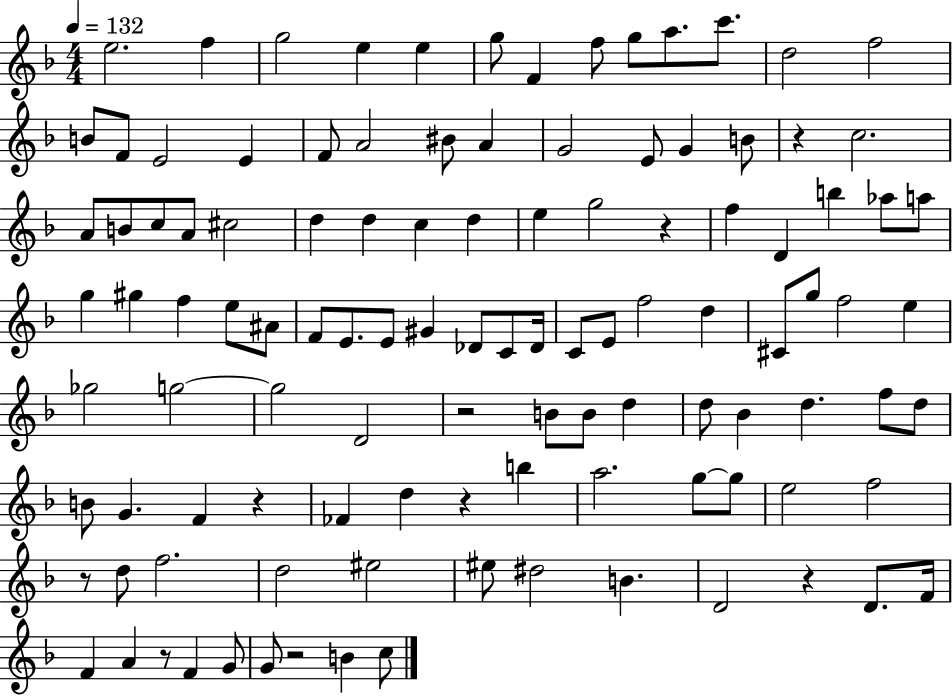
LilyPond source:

{
  \clef treble
  \numericTimeSignature
  \time 4/4
  \key f \major
  \tempo 4 = 132
  e''2. f''4 | g''2 e''4 e''4 | g''8 f'4 f''8 g''8 a''8. c'''8. | d''2 f''2 | \break b'8 f'8 e'2 e'4 | f'8 a'2 bis'8 a'4 | g'2 e'8 g'4 b'8 | r4 c''2. | \break a'8 b'8 c''8 a'8 cis''2 | d''4 d''4 c''4 d''4 | e''4 g''2 r4 | f''4 d'4 b''4 aes''8 a''8 | \break g''4 gis''4 f''4 e''8 ais'8 | f'8 e'8. e'8 gis'4 des'8 c'8 des'16 | c'8 e'8 f''2 d''4 | cis'8 g''8 f''2 e''4 | \break ges''2 g''2~ | g''2 d'2 | r2 b'8 b'8 d''4 | d''8 bes'4 d''4. f''8 d''8 | \break b'8 g'4. f'4 r4 | fes'4 d''4 r4 b''4 | a''2. g''8~ g''8 | e''2 f''2 | \break r8 d''8 f''2. | d''2 eis''2 | eis''8 dis''2 b'4. | d'2 r4 d'8. f'16 | \break f'4 a'4 r8 f'4 g'8 | g'8 r2 b'4 c''8 | \bar "|."
}